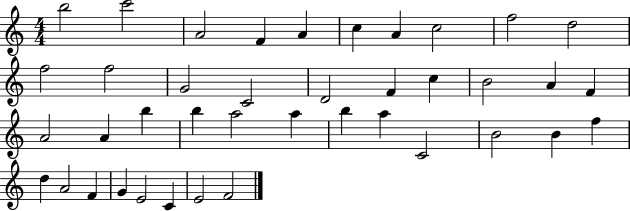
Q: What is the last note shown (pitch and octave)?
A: F4